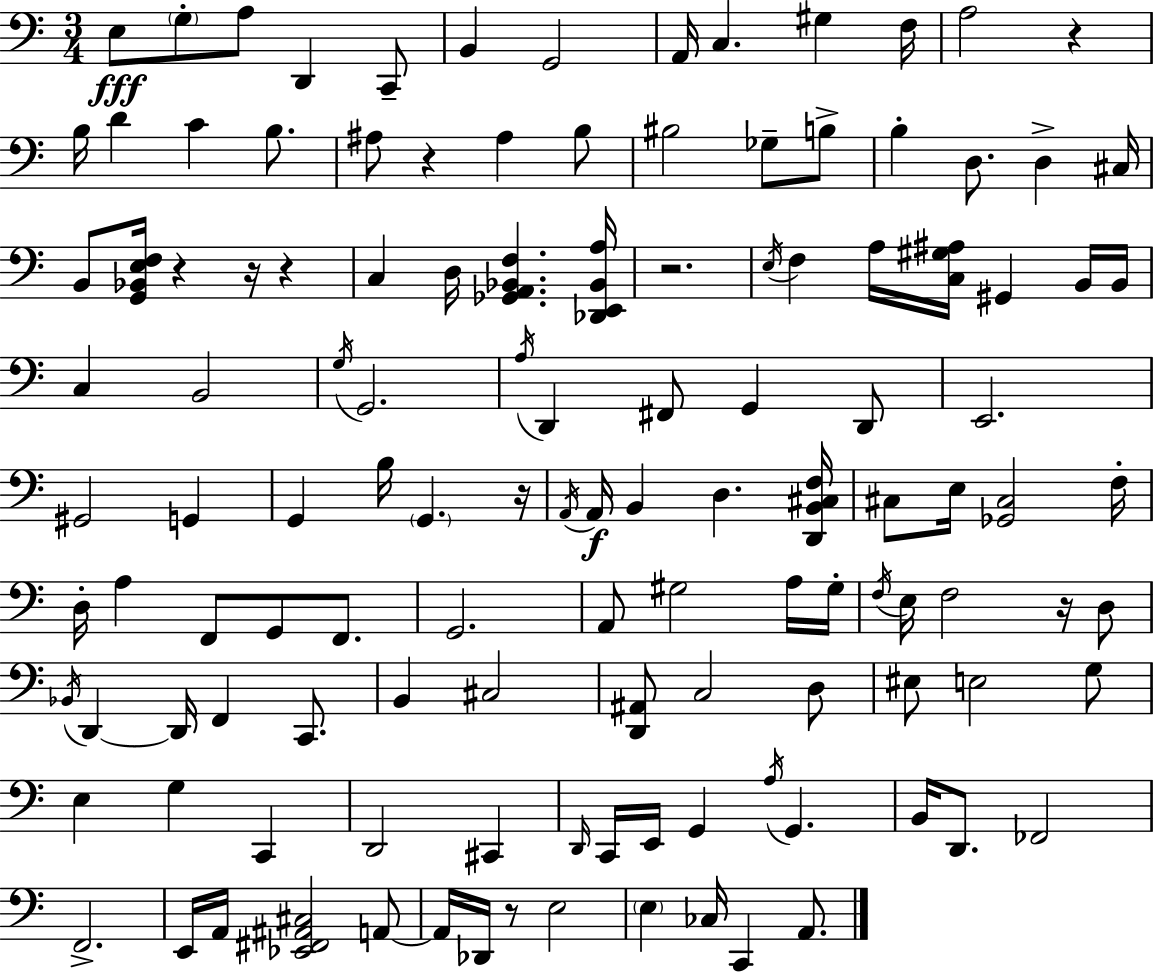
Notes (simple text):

E3/e G3/e A3/e D2/q C2/e B2/q G2/h A2/s C3/q. G#3/q F3/s A3/h R/q B3/s D4/q C4/q B3/e. A#3/e R/q A#3/q B3/e B#3/h Gb3/e B3/e B3/q D3/e. D3/q C#3/s B2/e [G2,Bb2,E3,F3]/s R/q R/s R/q C3/q D3/s [Gb2,A2,Bb2,F3]/q. [Db2,E2,Bb2,A3]/s R/h. {E3/s} F3/q A3/s [C3,G#3,A#3]/s G#2/q B2/s B2/s C3/q B2/h {G3/s} G2/h. {A3/s} D2/q F#2/e G2/q D2/e E2/h. G#2/h G2/q G2/q B3/s G2/q. R/s {A2/s} A2/s B2/q D3/q. [D2,B2,C#3,F3]/s C#3/e E3/s [Gb2,C#3]/h F3/s D3/s A3/q F2/e G2/e F2/e. G2/h. A2/e G#3/h A3/s G#3/s {F3/s} E3/s F3/h R/s D3/e {Bb2/s} D2/q D2/s F2/q C2/e. B2/q C#3/h [D2,A#2]/e C3/h D3/e E#3/e E3/h G3/e E3/q G3/q C2/q D2/h C#2/q {D2/s} C2/s E2/s G2/q {A3/s} G2/q. B2/s D2/e. Fb2/h F2/h. E2/s A2/s [Eb2,F#2,A#2,C#3]/h A2/e A2/s Db2/s R/e E3/h E3/q Cb3/s C2/q A2/e.